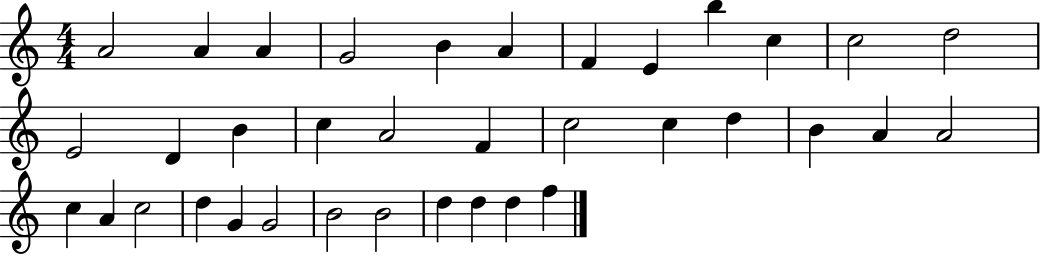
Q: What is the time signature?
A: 4/4